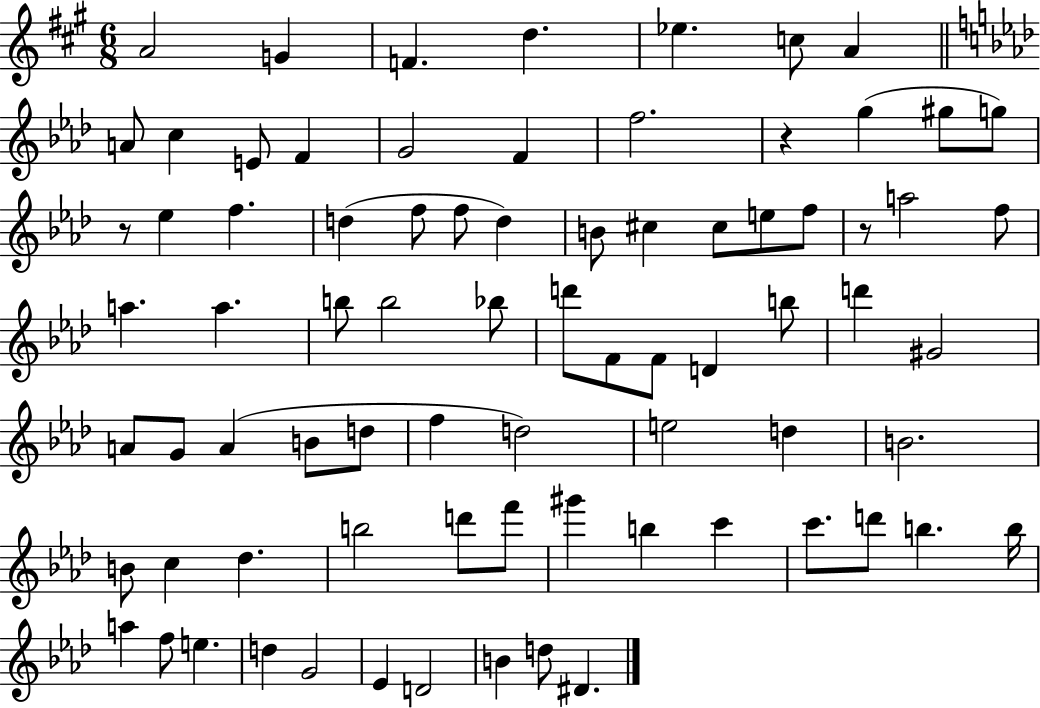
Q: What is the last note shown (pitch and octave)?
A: D#4